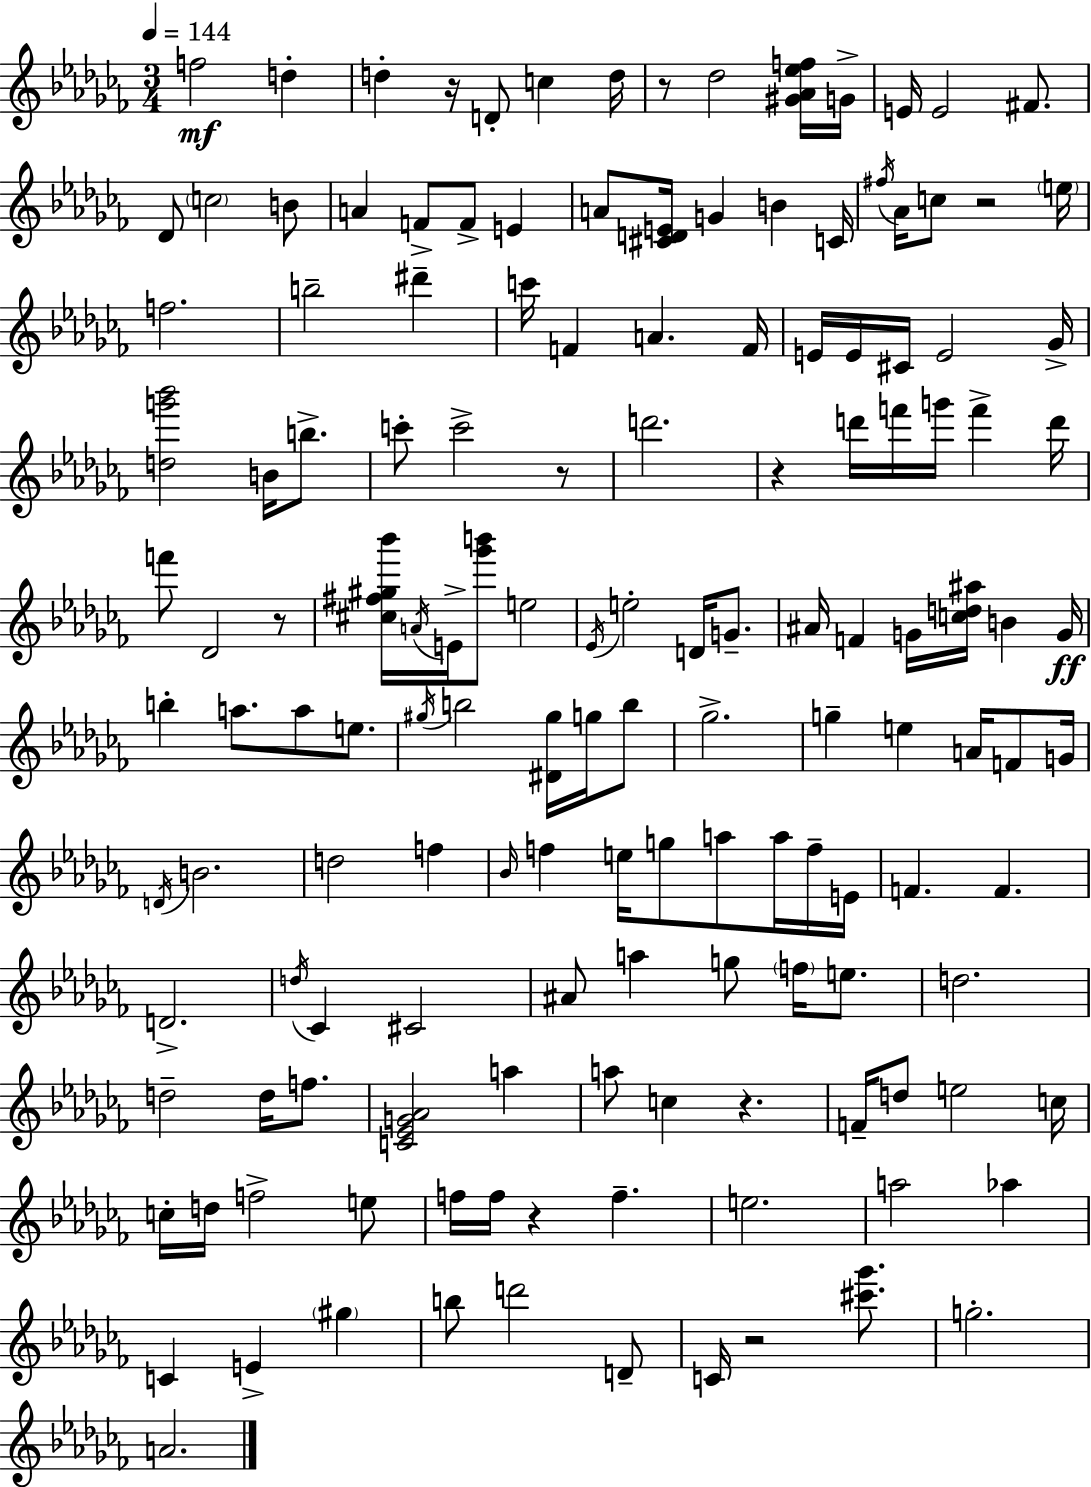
F5/h D5/q D5/q R/s D4/e C5/q D5/s R/e Db5/h [G#4,Ab4,Eb5,F5]/s G4/s E4/s E4/h F#4/e. Db4/e C5/h B4/e A4/q F4/e F4/e E4/q A4/e [C#4,D4,E4]/s G4/q B4/q C4/s {F#5/s} Ab4/s C5/e R/h E5/s F5/h. B5/h D#6/q C6/s F4/q A4/q. F4/s E4/s E4/s C#4/s E4/h Gb4/s [D5,G6,Bb6]/h B4/s B5/e. C6/e C6/h R/e D6/h. R/q D6/s F6/s G6/s F6/q D6/s F6/e Db4/h R/e [C#5,F#5,G#5,Bb6]/s {A4/s} E4/s [Gb6,B6]/e E5/h {Eb4/s} E5/h D4/s G4/e. A#4/s F4/q G4/s [C5,D5,A#5]/s B4/q G4/s B5/q A5/e. A5/e E5/e. {G#5/s} B5/h [D#4,G#5]/s G5/s B5/e Gb5/h. G5/q E5/q A4/s F4/e G4/s {D4/s} B4/h. D5/h F5/q {Bb4/s} F5/q E5/s G5/e A5/e A5/s F5/s E4/s F4/q. F4/q. D4/h. {D5/s} Cb4/q C#4/h A#4/e A5/q G5/e F5/s E5/e. D5/h. D5/h D5/s F5/e. [C4,Eb4,G4,Ab4]/h A5/q A5/e C5/q R/q. F4/s D5/e E5/h C5/s C5/s D5/s F5/h E5/e F5/s F5/s R/q F5/q. E5/h. A5/h Ab5/q C4/q E4/q G#5/q B5/e D6/h D4/e C4/s R/h [C#6,Gb6]/e. G5/h. A4/h.